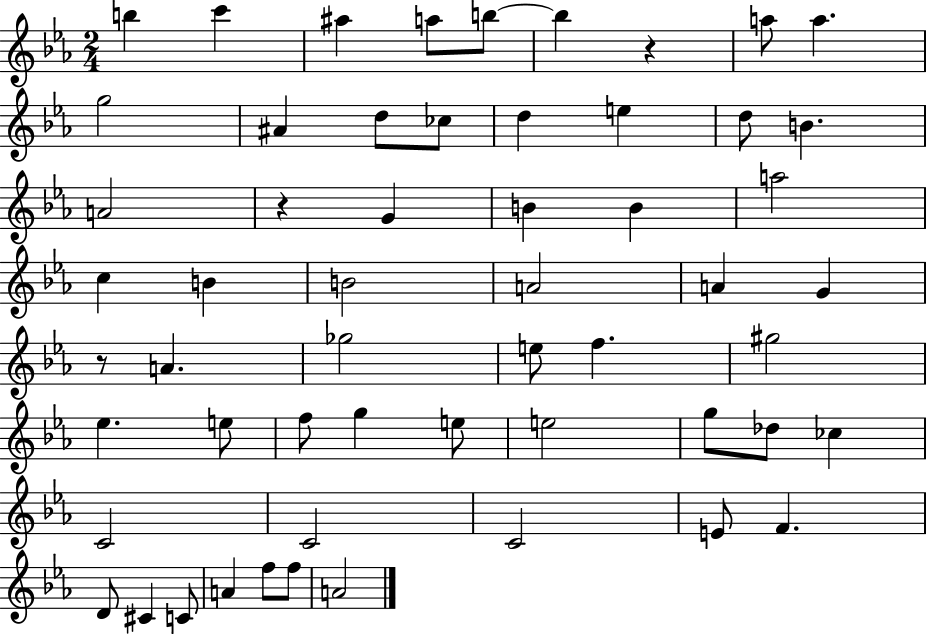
{
  \clef treble
  \numericTimeSignature
  \time 2/4
  \key ees \major
  b''4 c'''4 | ais''4 a''8 b''8~ | b''4 r4 | a''8 a''4. | \break g''2 | ais'4 d''8 ces''8 | d''4 e''4 | d''8 b'4. | \break a'2 | r4 g'4 | b'4 b'4 | a''2 | \break c''4 b'4 | b'2 | a'2 | a'4 g'4 | \break r8 a'4. | ges''2 | e''8 f''4. | gis''2 | \break ees''4. e''8 | f''8 g''4 e''8 | e''2 | g''8 des''8 ces''4 | \break c'2 | c'2 | c'2 | e'8 f'4. | \break d'8 cis'4 c'8 | a'4 f''8 f''8 | a'2 | \bar "|."
}